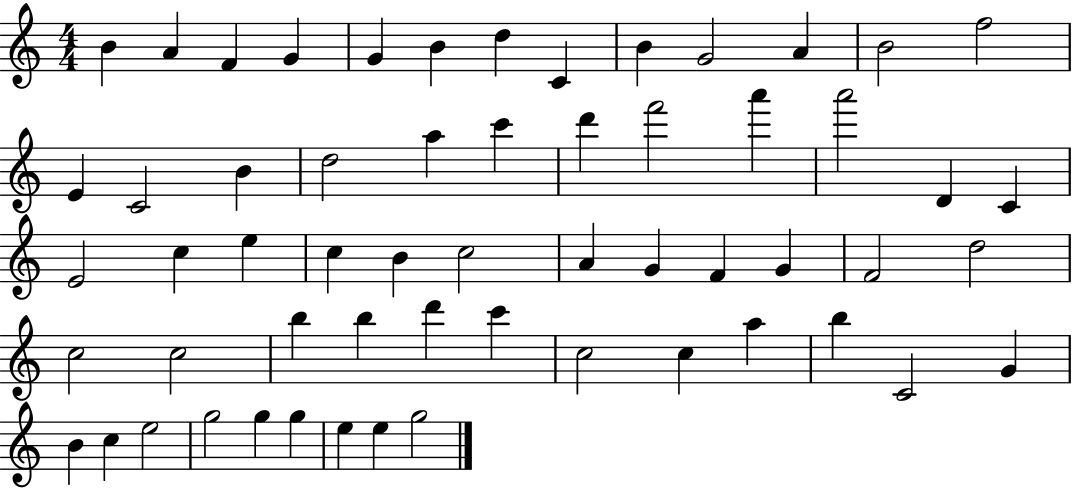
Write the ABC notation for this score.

X:1
T:
M:4/4
L:1/8
K:C
B2 A2 F2 G2 | G2 B2 d2 C2 | B2 G4 A2 | B4 f4 |
E2 C4 B2 | d4 a2 c'2 | d'2 f'4 a'2 | a'4 D2 C2 |
E4 c2 e2 | c2 B2 c4 | A2 G2 F2 G2 | F4 d4 |
c4 c4 | b2 b2 d'2 c'2 | c4 c2 a2 | b2 C4 G2 |
B2 c2 e4 | g4 g2 g2 | e2 e2 g4 |]